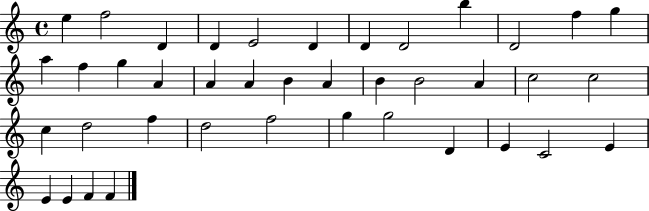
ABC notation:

X:1
T:
M:C
L:1/8
K:C
e2 f4 D2 | D2 E4 D2 | D2 D4 b2 | D4 f2 g2 |
a2 f2 g2 A2 | A2 A2 B2 A2 | B2 B4 A2 | c4 c4 |
c2 d4 f2 | d4 f4 | g2 g4 D2 | E2 C4 E2 |
E2 E2 F2 F2 |]